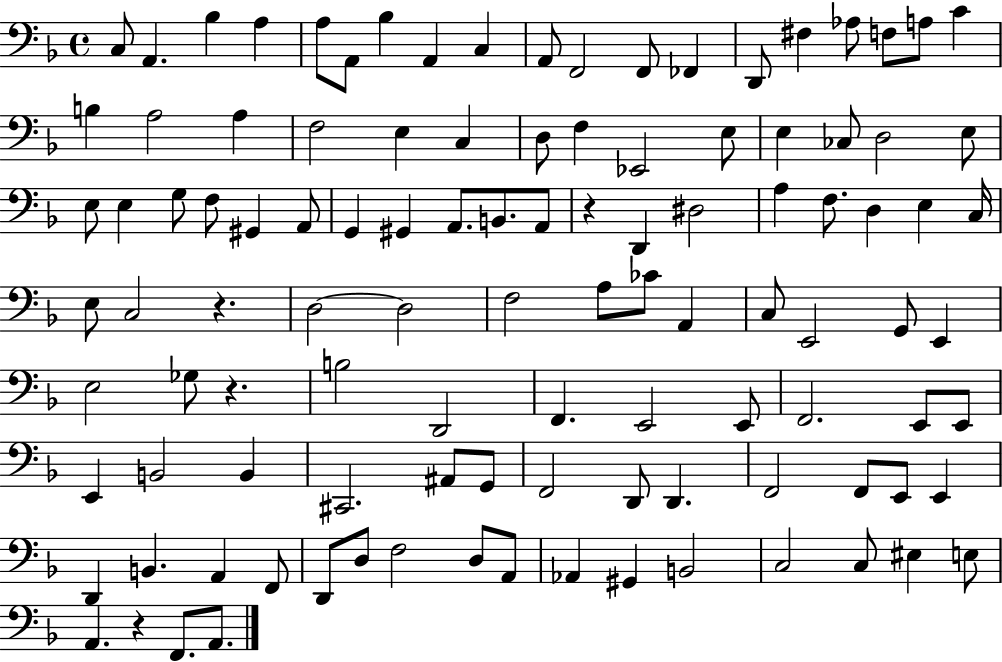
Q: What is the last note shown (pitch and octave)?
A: A2